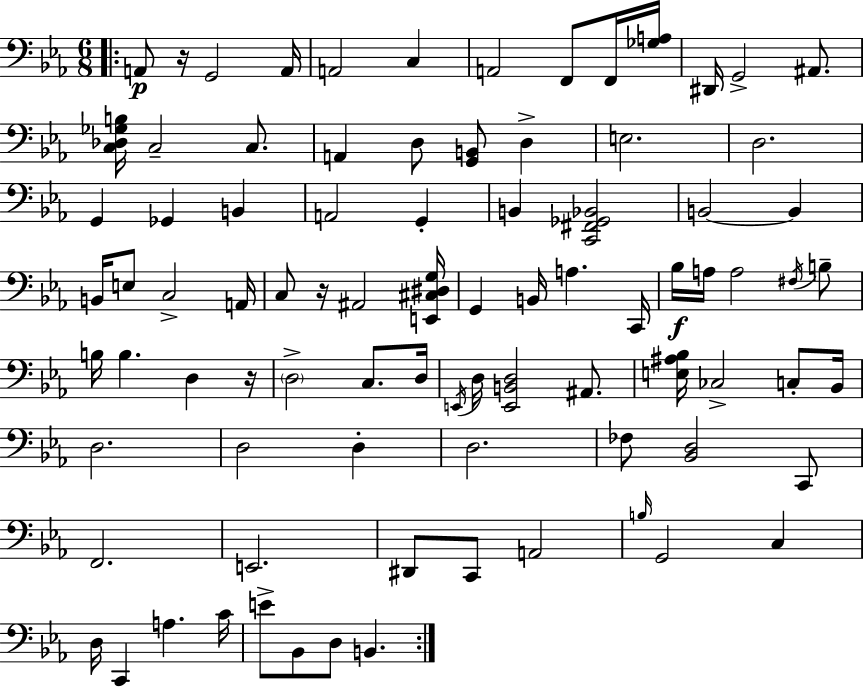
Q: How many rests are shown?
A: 3